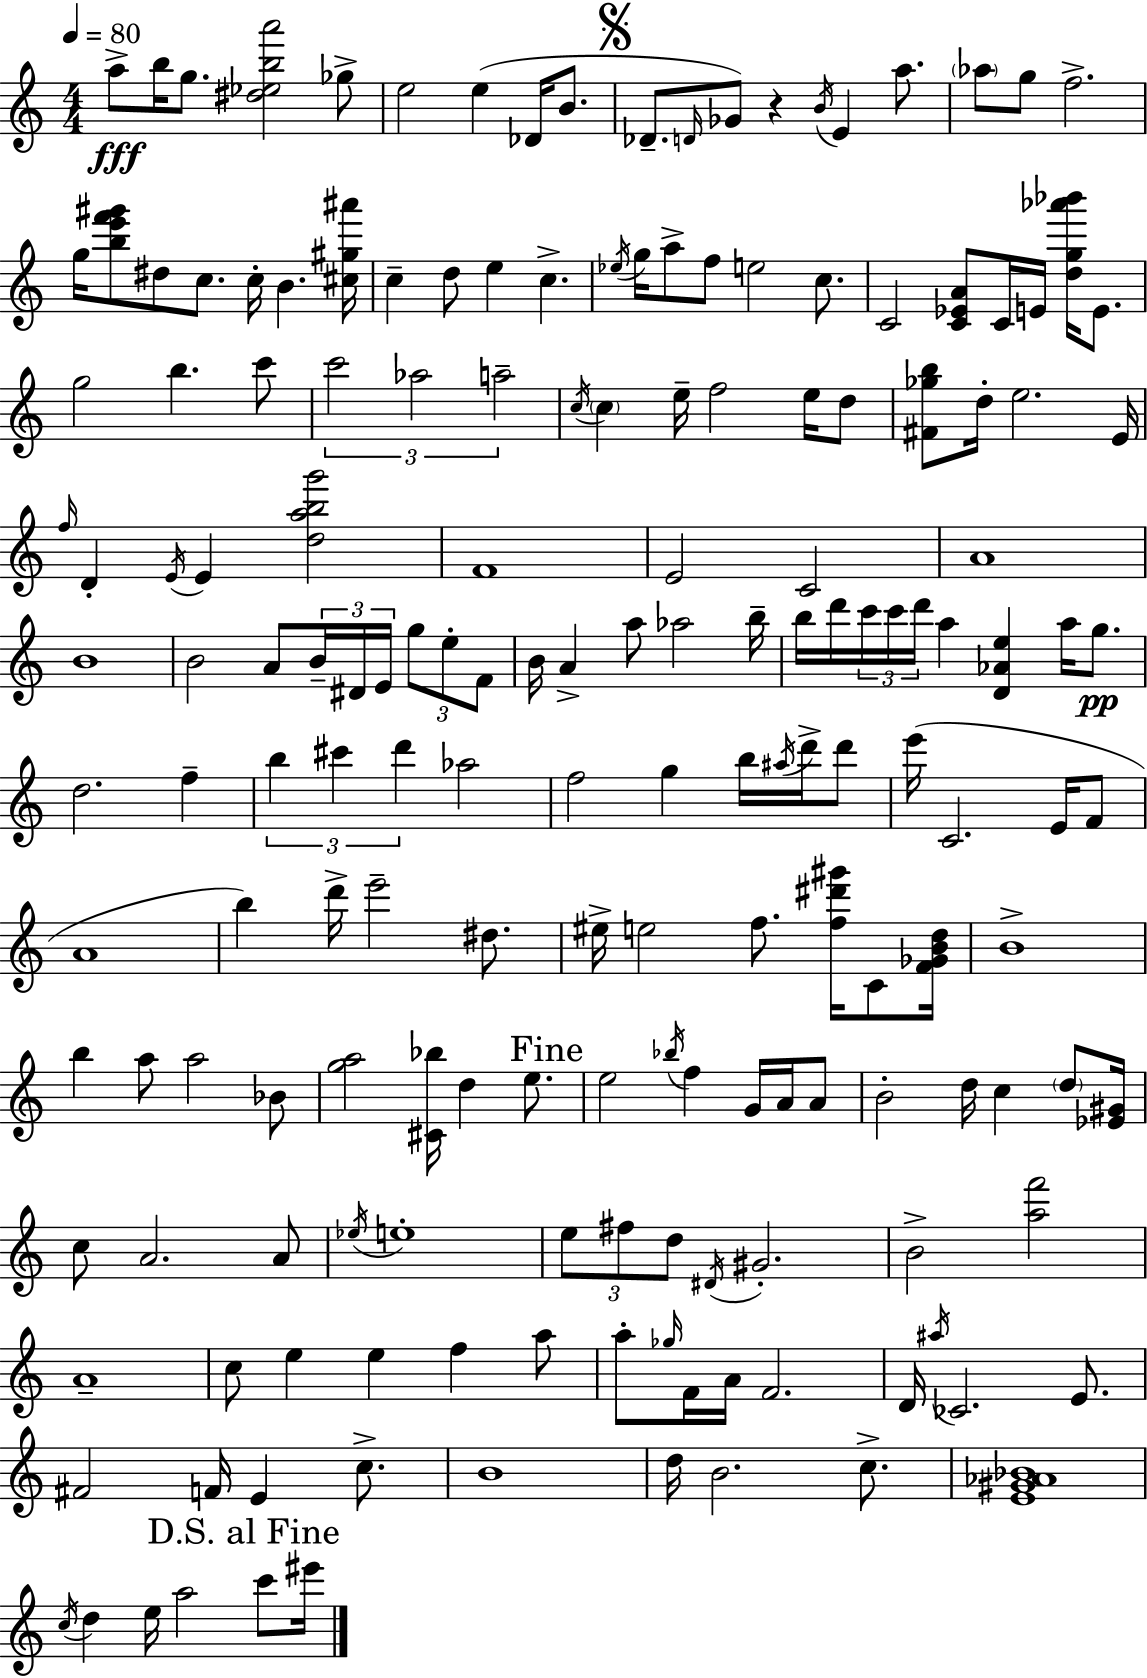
A5/e B5/s G5/e. [D#5,Eb5,B5,A6]/h Gb5/e E5/h E5/q Db4/s B4/e. Db4/e. {D4/s} Gb4/e R/q {B4/s} E4/q A5/e. Ab5/e G5/e F5/h. G5/s [B5,E6,F6,G#6]/e D#5/e C5/e. C5/s B4/q. [C#5,G#5,A#6]/s C5/q D5/e E5/q C5/q. {Eb5/s} G5/s A5/e F5/e E5/h C5/e. C4/h [C4,Eb4,A4]/e C4/s E4/s [D5,G5,Ab6,Bb6]/s E4/e. G5/h B5/q. C6/e 3(C6/h Ab5/h A5/h) {C5/s} C5/q E5/s F5/h E5/s D5/e [F#4,Gb5,B5]/e D5/s E5/h. E4/s {F5/s} D4/q {E4/s} E4/q [D5,A5,B5,G6]/h F4/w E4/h C4/h A4/w B4/w B4/h A4/e 3(B4/s D#4/s E4/s) 3(G5/e E5/e F4/e) B4/s A4/q A5/e Ab5/h B5/s B5/s D6/s 3(C6/s C6/s D6/s) A5/q [D4,Ab4,E5]/q A5/s G5/e. D5/h. F5/q 3(B5/q C#6/q D6/q) Ab5/h F5/h G5/q B5/s {A#5/s} D6/s D6/e E6/s C4/h. E4/s F4/e A4/w B5/q D6/s E6/h D#5/e. E#5/s E5/h F5/e. [F5,D#6,G#6]/s C4/e [F4,Gb4,B4,D5]/s B4/w B5/q A5/e A5/h Bb4/e [G5,A5]/h [C#4,Bb5]/s D5/q E5/e. E5/h {Bb5/s} F5/q G4/s A4/s A4/e B4/h D5/s C5/q D5/e [Eb4,G#4]/s C5/e A4/h. A4/e {Eb5/s} E5/w 3(E5/e F#5/e D5/e) {D#4/s} G#4/h. B4/h [A5,F6]/h A4/w C5/e E5/q E5/q F5/q A5/e A5/e {Gb5/s} F4/s A4/s F4/h. D4/s {A#5/s} Cb4/h. E4/e. F#4/h F4/s E4/q C5/e. B4/w D5/s B4/h. C5/e. [E4,G#4,Ab4,Bb4]/w {C5/s} D5/q E5/s A5/h C6/e E#6/s